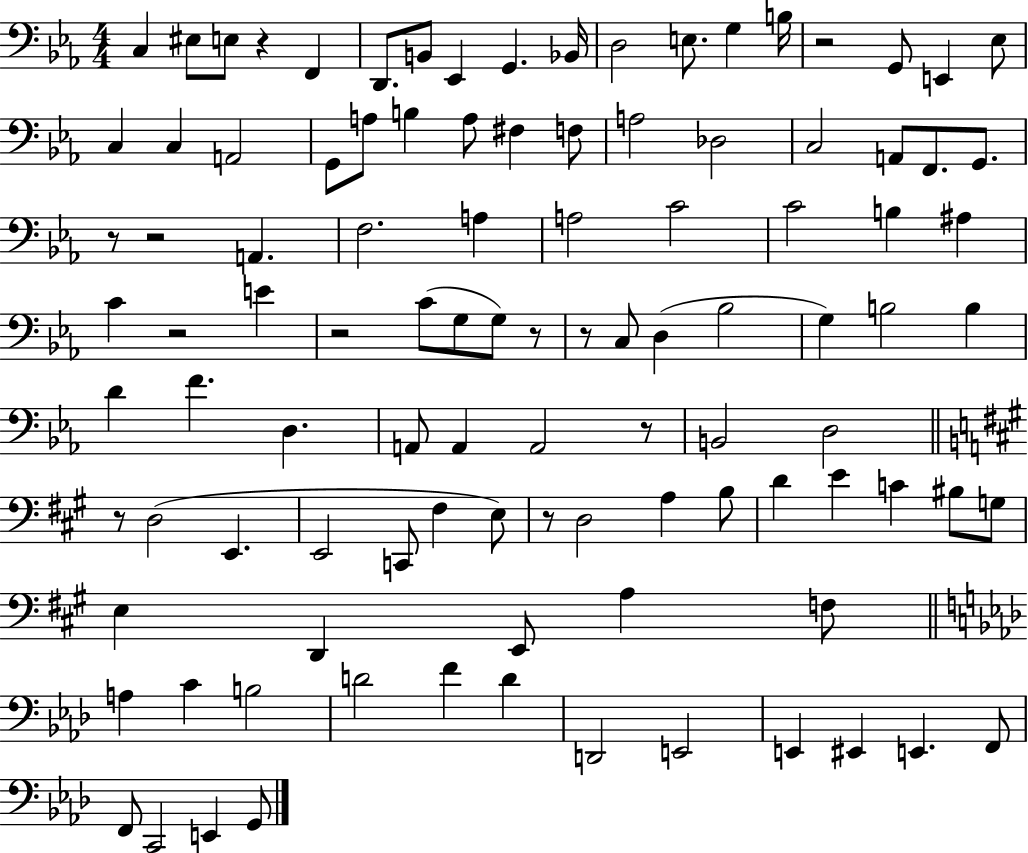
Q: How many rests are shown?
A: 11